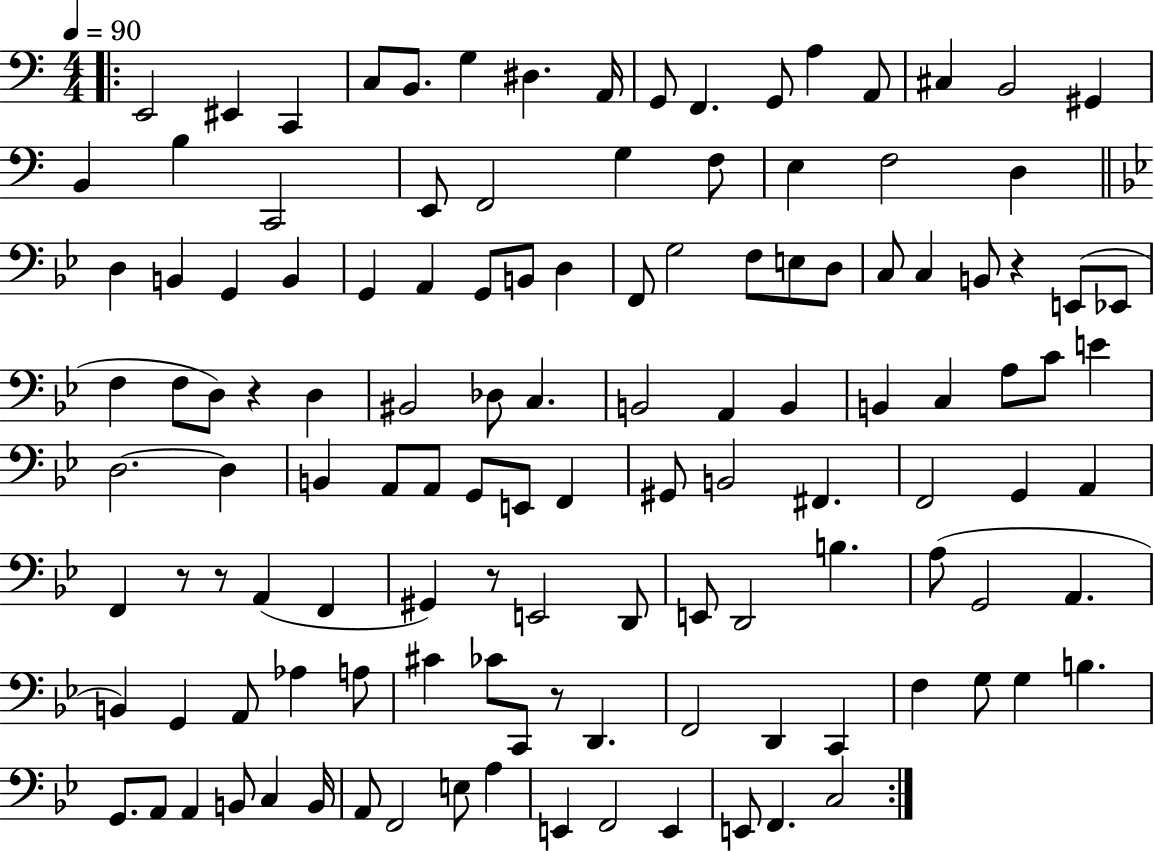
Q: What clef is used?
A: bass